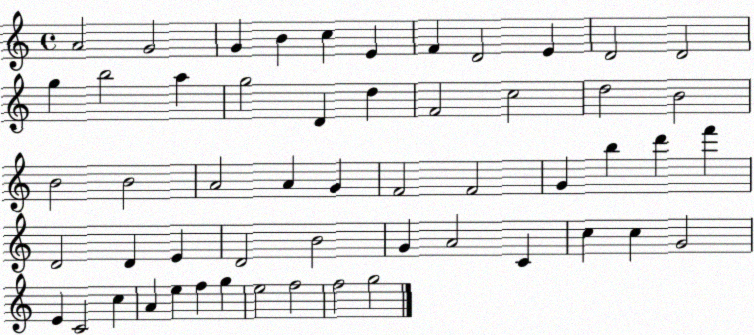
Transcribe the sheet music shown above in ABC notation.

X:1
T:
M:C
L:1/8
K:C
A4 G4 | G2 B2 c2 E2 | F2 D4 E2 | D4 D4 |
g2 b4 a2 | g4 D2 d2 | F4 c4 | d4 B4 |
B4 B4 | A4 A2 G2 | F4 F4 | G2 b2 d'2 f'2 |
D4 D2 E2 | D4 B4 | G2 A4 C2 | c2 c2 G4 |
E2 C4 c2 | A2 e2 f2 g2 | e4 f4 | f4 g4 |]